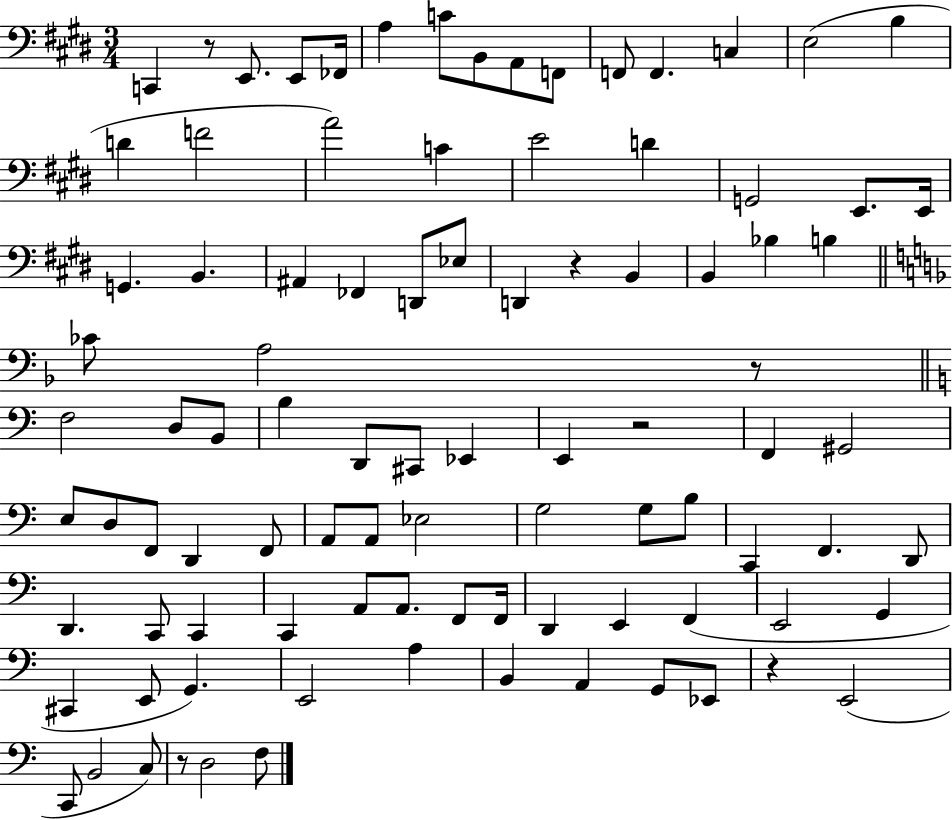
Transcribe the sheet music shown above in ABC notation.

X:1
T:
M:3/4
L:1/8
K:E clef=bass
=C,,2 z E,,3/2 E,, _F,,/2 | A,2 =C B,, A,, =F,, | =F,, =F,,3 =C,2 | (E,4 B,2 |
=D2 =F4 | A4) =C2 | E4 =D2 | =G,,4 E,,3/2 E,,/2 |
=G,,3 B,,3 | ^A,,2 _F,,2 =D,, _E, | =D,,2 z2 B,,2 | B,,2 _B,2 =B,2 ||
K:F clef=bass
_C A,4 z ||
K:C clef=bass
F,4 D, B,, | B,2 D,, ^C,, _E,,2 | E,,2 z4 | F,,2 ^G,,4 |
E, D, F,, D,,2 F,, | A,, A,, _E,4 | G,4 G, B, | C,,2 F,,3 D,, |
D,,3 C,, C,,2 | C,,2 A,, A,,3/2 F,, F,,/2 | D,,2 E,,2 (F,,2 | E,,4 G,,2 |
^C,,2 E,, G,,3) | E,,4 A,2 | B,,2 A,,2 G,, _E,, | z2 (E,,4 |
C,, B,,4 C,) | z D,4 F, |]